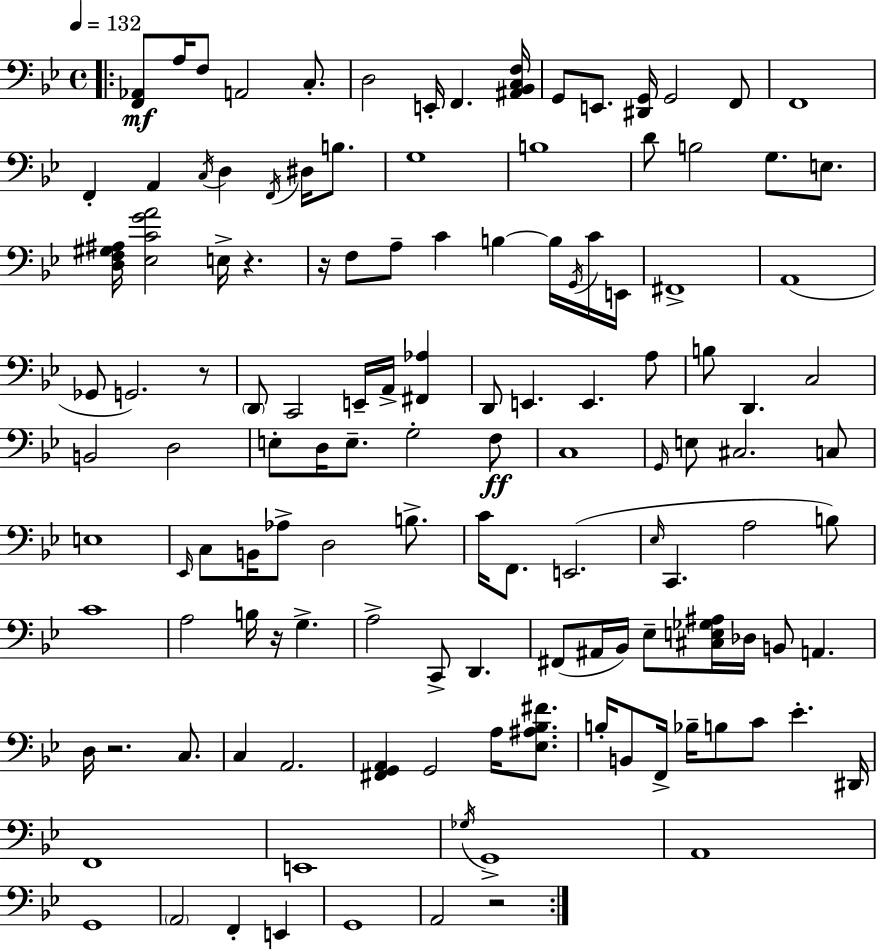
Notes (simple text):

[F2,Ab2]/e A3/s F3/e A2/h C3/e. D3/h E2/s F2/q. [A#2,Bb2,C3,F3]/s G2/e E2/e. [D#2,G2]/s G2/h F2/e F2/w F2/q A2/q {C3/s} D3/q {F2/s} D#3/s B3/e. G3/w B3/w D4/e B3/h G3/e. E3/e. [D3,F3,G#3,A#3]/s [Eb3,C4,G4,A4]/h E3/s R/q. R/s F3/e A3/e C4/q B3/q B3/s {G2/s} C4/s E2/s F#2/w A2/w Gb2/e G2/h. R/e D2/e C2/h E2/s A2/s [F#2,Ab3]/q D2/e E2/q. E2/q. A3/e B3/e D2/q. C3/h B2/h D3/h E3/e D3/s E3/e. G3/h F3/e C3/w {G2/s} E3/e C#3/h. C3/e E3/w {Eb2/s} C3/e B2/s Ab3/e D3/h B3/e. C4/s F2/e. E2/h. {Eb3/s} C2/q. A3/h B3/e C4/w A3/h B3/s R/s G3/q. A3/h C2/e D2/q. F#2/e A#2/s Bb2/s Eb3/e [C#3,E3,Gb3,A#3]/s Db3/s B2/e A2/q. D3/s R/h. C3/e. C3/q A2/h. [F#2,G2,A2]/q G2/h A3/s [Eb3,A#3,Bb3,F#4]/e. B3/s B2/e F2/s Bb3/s B3/e C4/e Eb4/q. D#2/s F2/w E2/w {Gb3/s} G2/w A2/w G2/w A2/h F2/q E2/q G2/w A2/h R/h